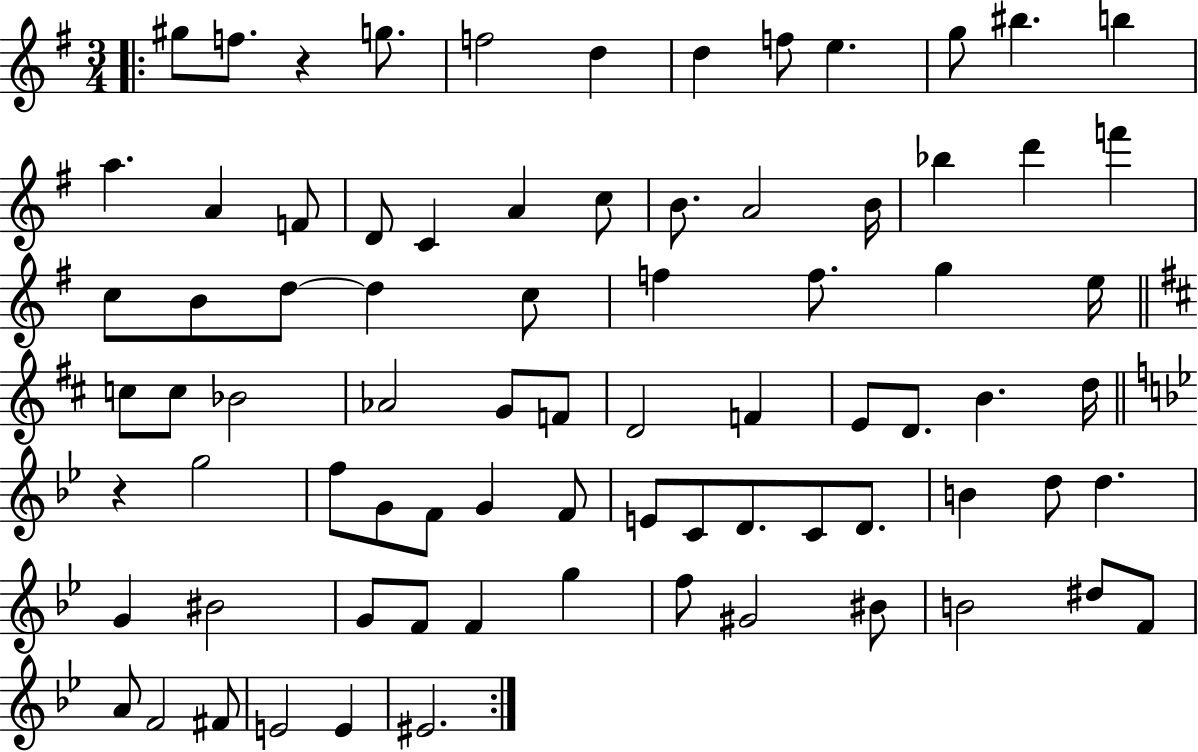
G#5/e F5/e. R/q G5/e. F5/h D5/q D5/q F5/e E5/q. G5/e B#5/q. B5/q A5/q. A4/q F4/e D4/e C4/q A4/q C5/e B4/e. A4/h B4/s Bb5/q D6/q F6/q C5/e B4/e D5/e D5/q C5/e F5/q F5/e. G5/q E5/s C5/e C5/e Bb4/h Ab4/h G4/e F4/e D4/h F4/q E4/e D4/e. B4/q. D5/s R/q G5/h F5/e G4/e F4/e G4/q F4/e E4/e C4/e D4/e. C4/e D4/e. B4/q D5/e D5/q. G4/q B#4/h G4/e F4/e F4/q G5/q F5/e G#4/h B#4/e B4/h D#5/e F4/e A4/e F4/h F#4/e E4/h E4/q E#4/h.